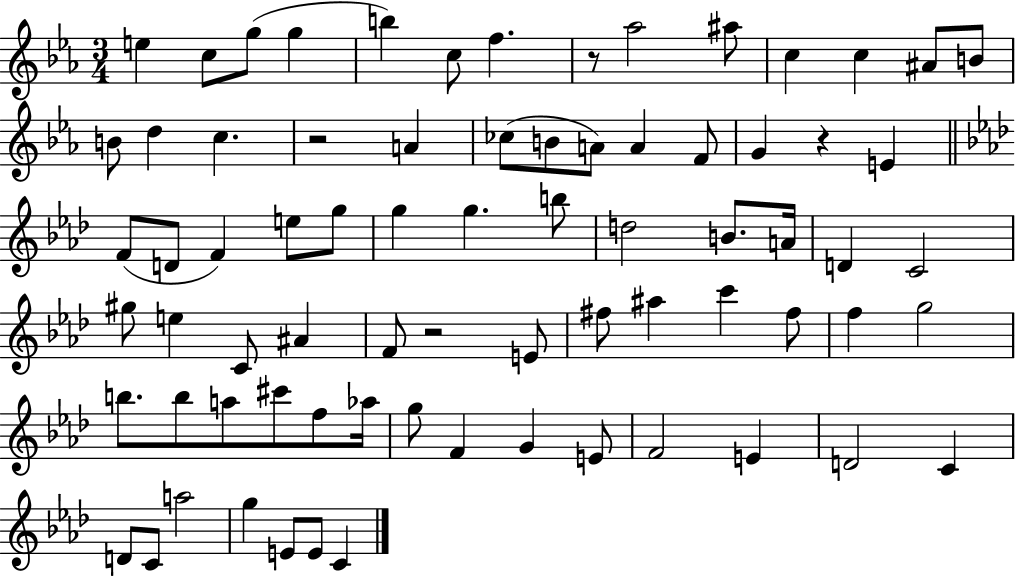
E5/q C5/e G5/e G5/q B5/q C5/e F5/q. R/e Ab5/h A#5/e C5/q C5/q A#4/e B4/e B4/e D5/q C5/q. R/h A4/q Cb5/e B4/e A4/e A4/q F4/e G4/q R/q E4/q F4/e D4/e F4/q E5/e G5/e G5/q G5/q. B5/e D5/h B4/e. A4/s D4/q C4/h G#5/e E5/q C4/e A#4/q F4/e R/h E4/e F#5/e A#5/q C6/q F#5/e F5/q G5/h B5/e. B5/e A5/e C#6/e F5/e Ab5/s G5/e F4/q G4/q E4/e F4/h E4/q D4/h C4/q D4/e C4/e A5/h G5/q E4/e E4/e C4/q